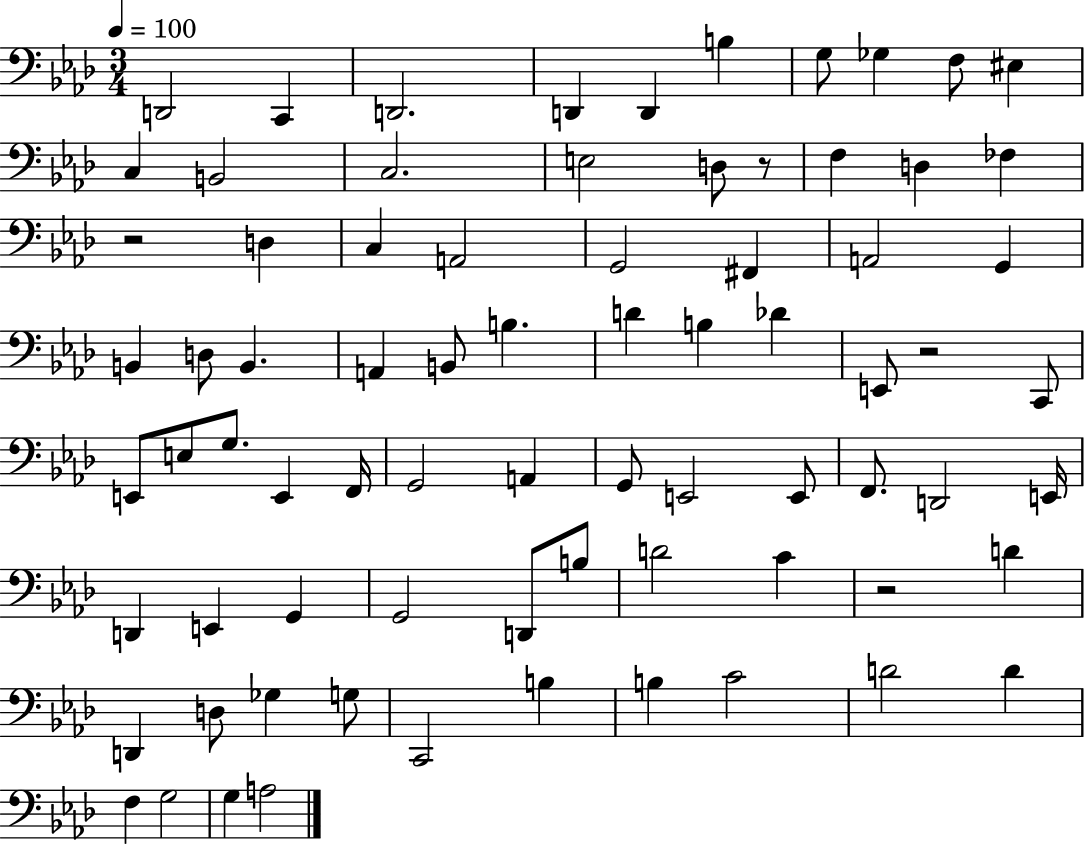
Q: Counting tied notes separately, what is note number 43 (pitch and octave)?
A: A2